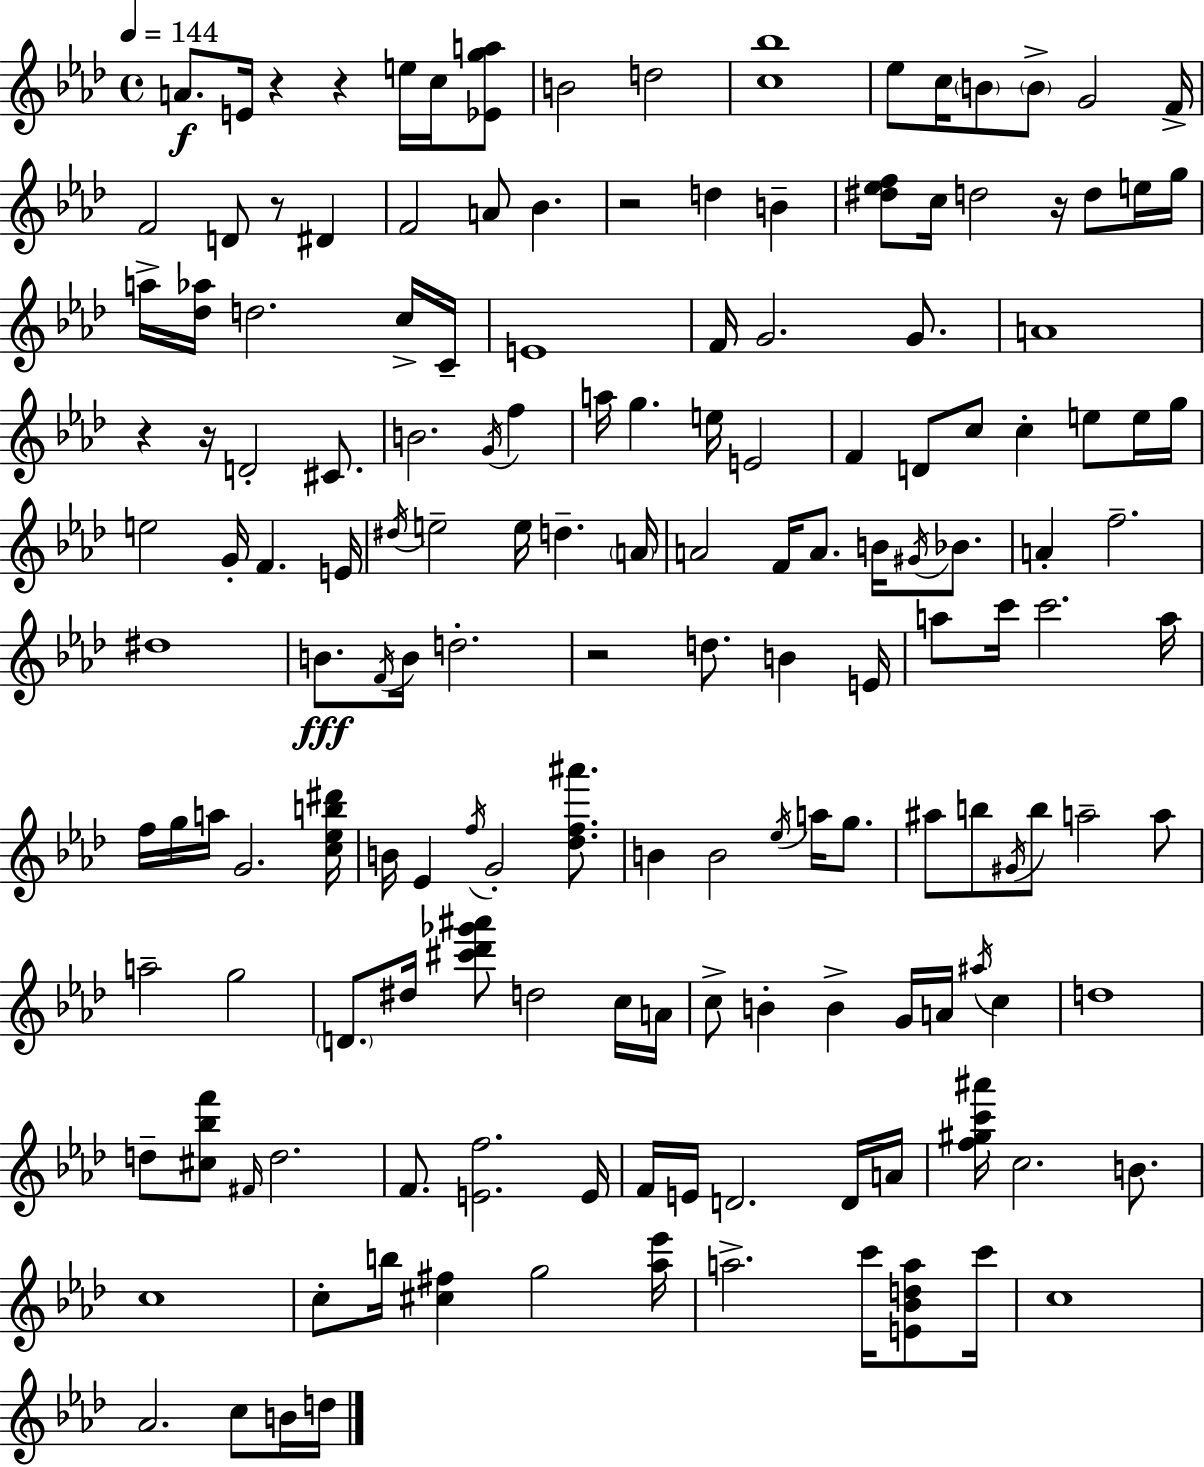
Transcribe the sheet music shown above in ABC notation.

X:1
T:
M:C
L:1/8
Q:1/4=144
K:Ab
!f!=A3/2 =E/2 z2 z2 =e/2 c/2 [_Eg=a] | =B4 =d4 | [cb]8 | e c/2 =B !accent!=B G4 !accent!F/2 |
F4 =D z ^D2 | F4 =A B3 | z4 =d2 !tenuto!=B2 | [^def] c/2 =d4 z/2 =d =e/2 g/2 |
!accent!=a/2 [d_a]/2 =d6 !accent!c/2 !tenuto!C/2 | =E8 | F/2 G6 G3/2 | =A8 |
z2 z/2 .=D4 ^C3/2 | =B6 {/G/2} f2 | =a/2 g3 =e/2 =E4 | F2 =D c .c2 =e =e/2 g/2 |
=e4 .G/2 F3 =E/2 | {/^d/2} !tenuto!=e4 =e/2 !tenuto!=d3 =A/2 | =A4 F/2 =A3/2 =B/2 {/^G/2} _B3/2 | .=A2 !tenuto!f6 |
^d8 | !fff!=B3/2 {/F/2} =B/2 .=d6 | z4 =d3/2 =B2 =E/2 | =a c'/2 c'6 =a/2 |
f/2 g/2 =a/2 G6 [ce=b^d']/2 | =B/2 E2 {/f/2} .G4 [df^a']3/2 | =B2 =B4 {/e/2} =a/2 g3/2 | ^a =b {/^G/2} =b !tenuto!=a4 =a |
!tenuto!=a4 g4 | =D3/2 ^d/2 [^c'_d'_g'^a'] =d4 =c/2 =A/2 | !accent!c .=B2 !accent!=B2 G/2 =A/2 {/^a/2} c2 | =d8 |
!tenuto!=d [^cbf'] {^F/2} =d6 | F3/2 [=Ef]6 =E/2 | F/2 =E/2 =D6 =D/2 =A/2 | [f^gc'^a']/2 c6 =B3/2 |
c8 | .c =b/2 [^c^f]2 g4 [ae']/2 | !accent!=a6 c'/2 [=EB=d=a] c'/2 | c8 |
A6 c =B/2 =d/2 |]